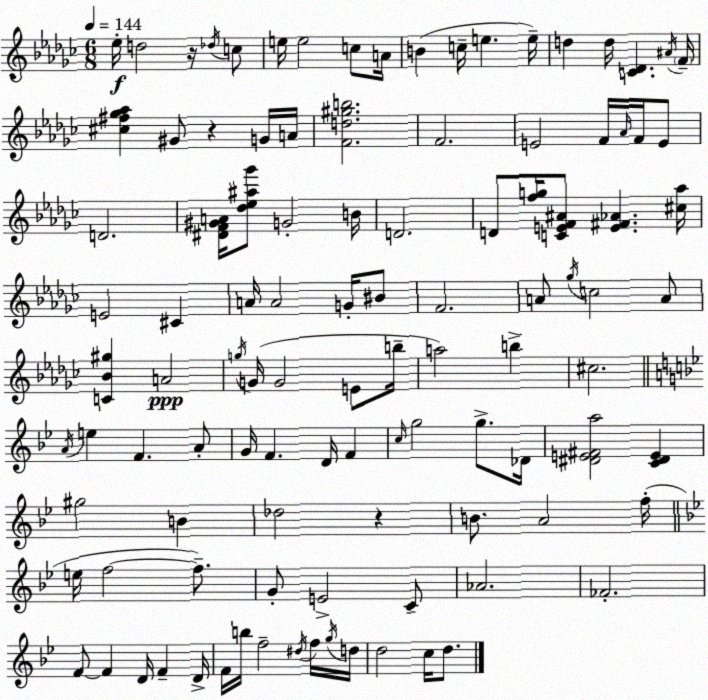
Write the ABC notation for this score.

X:1
T:
M:6/8
L:1/8
Q:1/4=144
K:Ebm
!f!.e/2 =d4 z/2 {/_d/2} =c | =e/2 =e4 =c =A/2 | (=B2 !tenuto!=c/2 =e3 !tenuto!=e/2) | =d2 =d/2 [=C_D]3 {/^A/2} !tenuto!F/2 |
[^c^fga]2 ^G z2 =G/2 =A/2 | [F=d^g=b]6 | F6 | =E4 F/2 {A/2} F/2 =E |
=D6 | [^DF^G=A]/2 [_de^a_g'] .=G4 =B/2 | =D6 | =D [f=g]/2 [=C=EF^A] [=E^F_A]3 [^c_a]/2 |
=E4 ^C2 | =A/2 =A4 .=G/2 ^B | F6 | =A {/g/2} =c4 =A |
[=CB^g]2 !ppp!=A4 | {/=g/2} (=G/2 =G4 =E !tenuto!=b/2 | =a4) !accent!=b2 | ^c6 ||
K:Bb
{/A/2} =e2 F3 .A | G/2 F3 D/2 F2 | {c/2} g4 !accent!g3/2 _D/2 | [^D=E^Fa]4 [C^D=E]2 |
^g4 =B2 | _d4 z2 | =B3/2 A4 (.f/2 ||
K:Bb
=e/2 f4- !tenuto!f3/2) | .G !accent!=E4 !tenuto!C | _A6 | ._F6 |
F- F2 D/2 !tenuto!F2 !accent!D/2 | F/2 =b/2 !tenuto!f4 {/^d/2} f/2 {/g/2} =d/2 | d4 c/2 d3/2 |]